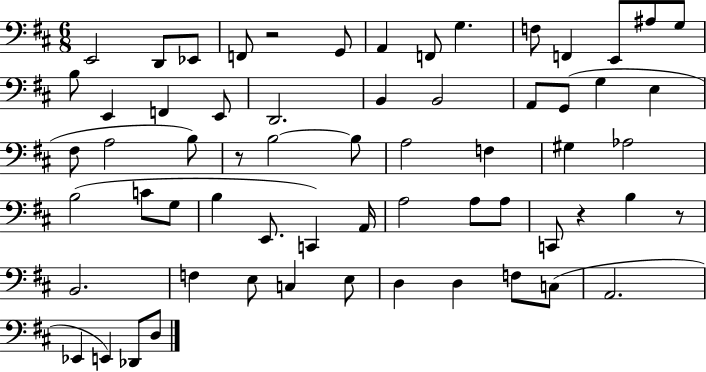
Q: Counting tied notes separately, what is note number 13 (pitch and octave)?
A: G3